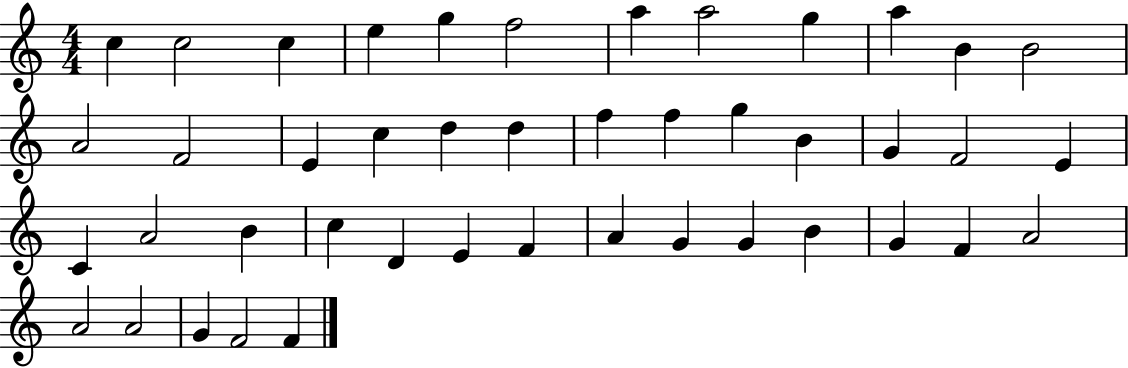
{
  \clef treble
  \numericTimeSignature
  \time 4/4
  \key c \major
  c''4 c''2 c''4 | e''4 g''4 f''2 | a''4 a''2 g''4 | a''4 b'4 b'2 | \break a'2 f'2 | e'4 c''4 d''4 d''4 | f''4 f''4 g''4 b'4 | g'4 f'2 e'4 | \break c'4 a'2 b'4 | c''4 d'4 e'4 f'4 | a'4 g'4 g'4 b'4 | g'4 f'4 a'2 | \break a'2 a'2 | g'4 f'2 f'4 | \bar "|."
}